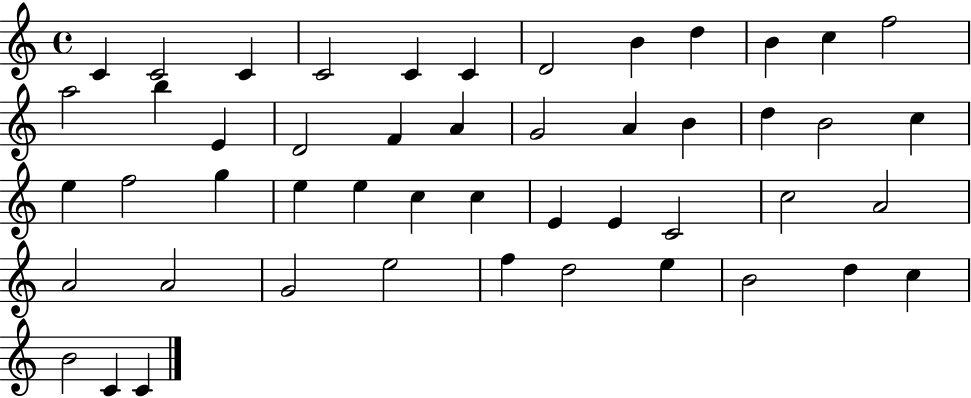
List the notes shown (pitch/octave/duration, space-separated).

C4/q C4/h C4/q C4/h C4/q C4/q D4/h B4/q D5/q B4/q C5/q F5/h A5/h B5/q E4/q D4/h F4/q A4/q G4/h A4/q B4/q D5/q B4/h C5/q E5/q F5/h G5/q E5/q E5/q C5/q C5/q E4/q E4/q C4/h C5/h A4/h A4/h A4/h G4/h E5/h F5/q D5/h E5/q B4/h D5/q C5/q B4/h C4/q C4/q